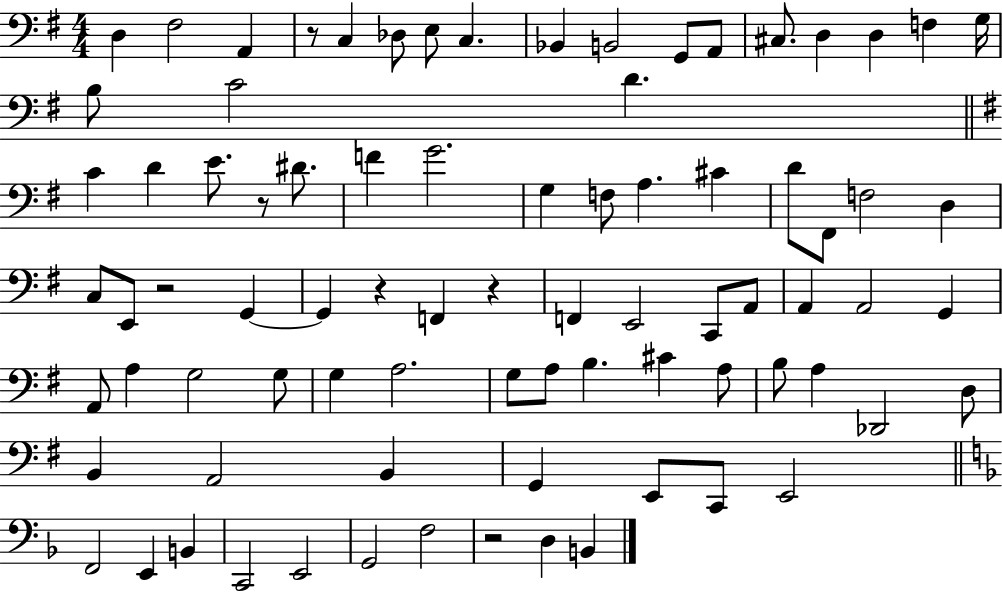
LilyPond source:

{
  \clef bass
  \numericTimeSignature
  \time 4/4
  \key g \major
  d4 fis2 a,4 | r8 c4 des8 e8 c4. | bes,4 b,2 g,8 a,8 | cis8. d4 d4 f4 g16 | \break b8 c'2 d'4. | \bar "||" \break \key g \major c'4 d'4 e'8. r8 dis'8. | f'4 g'2. | g4 f8 a4. cis'4 | d'8 fis,8 f2 d4 | \break c8 e,8 r2 g,4~ | g,4 r4 f,4 r4 | f,4 e,2 c,8 a,8 | a,4 a,2 g,4 | \break a,8 a4 g2 g8 | g4 a2. | g8 a8 b4. cis'4 a8 | b8 a4 des,2 d8 | \break b,4 a,2 b,4 | g,4 e,8 c,8 e,2 | \bar "||" \break \key d \minor f,2 e,4 b,4 | c,2 e,2 | g,2 f2 | r2 d4 b,4 | \break \bar "|."
}